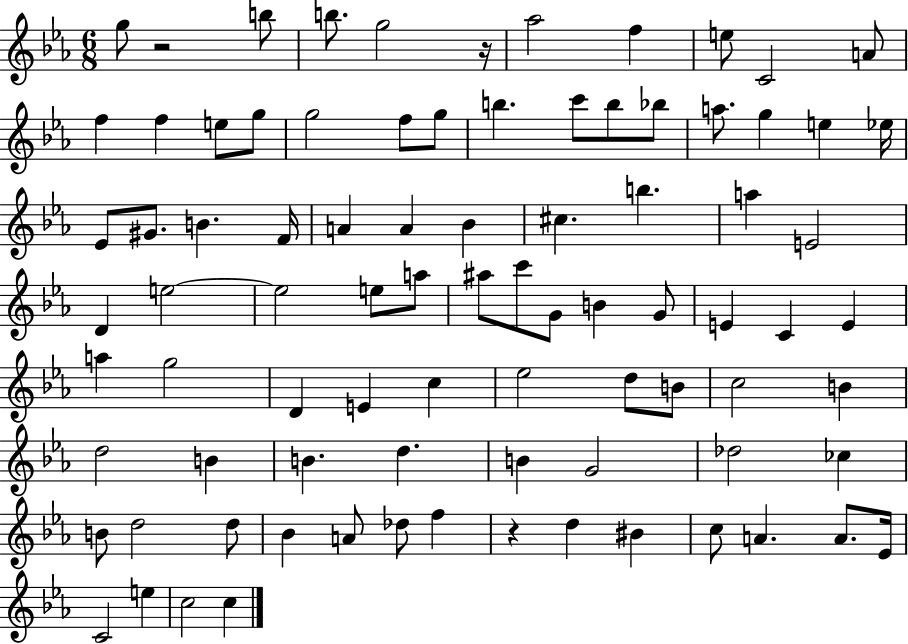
{
  \clef treble
  \numericTimeSignature
  \time 6/8
  \key ees \major
  g''8 r2 b''8 | b''8. g''2 r16 | aes''2 f''4 | e''8 c'2 a'8 | \break f''4 f''4 e''8 g''8 | g''2 f''8 g''8 | b''4. c'''8 b''8 bes''8 | a''8. g''4 e''4 ees''16 | \break ees'8 gis'8. b'4. f'16 | a'4 a'4 bes'4 | cis''4. b''4. | a''4 e'2 | \break d'4 e''2~ | e''2 e''8 a''8 | ais''8 c'''8 g'8 b'4 g'8 | e'4 c'4 e'4 | \break a''4 g''2 | d'4 e'4 c''4 | ees''2 d''8 b'8 | c''2 b'4 | \break d''2 b'4 | b'4. d''4. | b'4 g'2 | des''2 ces''4 | \break b'8 d''2 d''8 | bes'4 a'8 des''8 f''4 | r4 d''4 bis'4 | c''8 a'4. a'8. ees'16 | \break c'2 e''4 | c''2 c''4 | \bar "|."
}